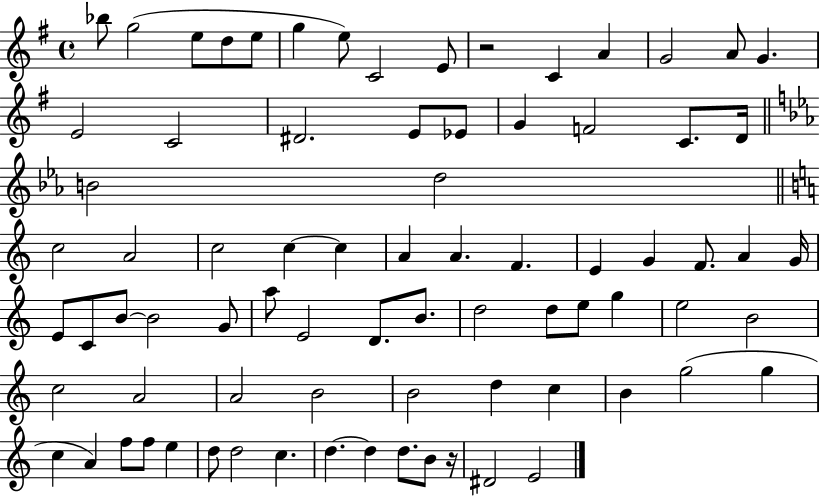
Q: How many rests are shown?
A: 2